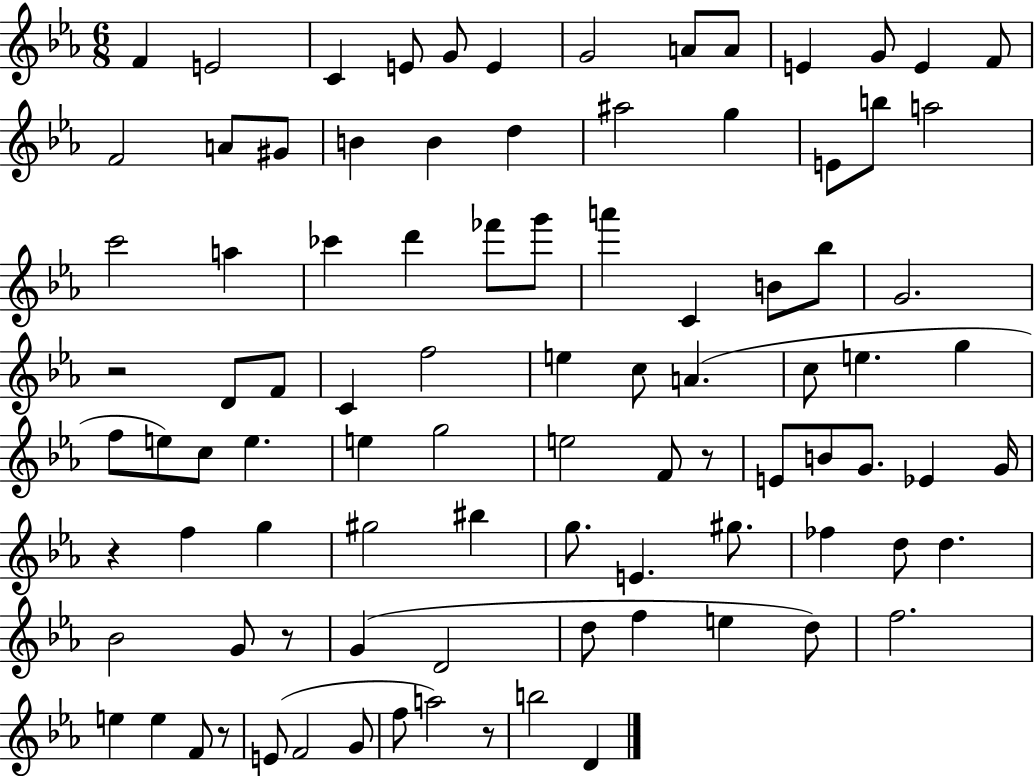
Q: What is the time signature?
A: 6/8